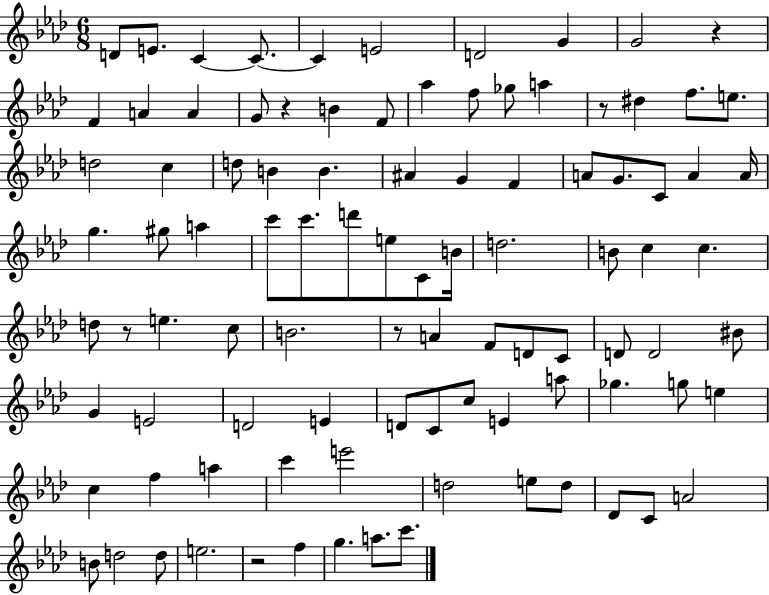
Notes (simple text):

D4/e E4/e. C4/q C4/e. C4/q E4/h D4/h G4/q G4/h R/q F4/q A4/q A4/q G4/e R/q B4/q F4/e Ab5/q F5/e Gb5/e A5/q R/e D#5/q F5/e. E5/e. D5/h C5/q D5/e B4/q B4/q. A#4/q G4/q F4/q A4/e G4/e. C4/e A4/q A4/s G5/q. G#5/e A5/q C6/e C6/e. D6/e E5/e C4/e B4/s D5/h. B4/e C5/q C5/q. D5/e R/e E5/q. C5/e B4/h. R/e A4/q F4/e D4/e C4/e D4/e D4/h B#4/e G4/q E4/h D4/h E4/q D4/e C4/e C5/e E4/q A5/e Gb5/q. G5/e E5/q C5/q F5/q A5/q C6/q E6/h D5/h E5/e D5/e Db4/e C4/e A4/h B4/e D5/h D5/e E5/h. R/h F5/q G5/q. A5/e. C6/e.